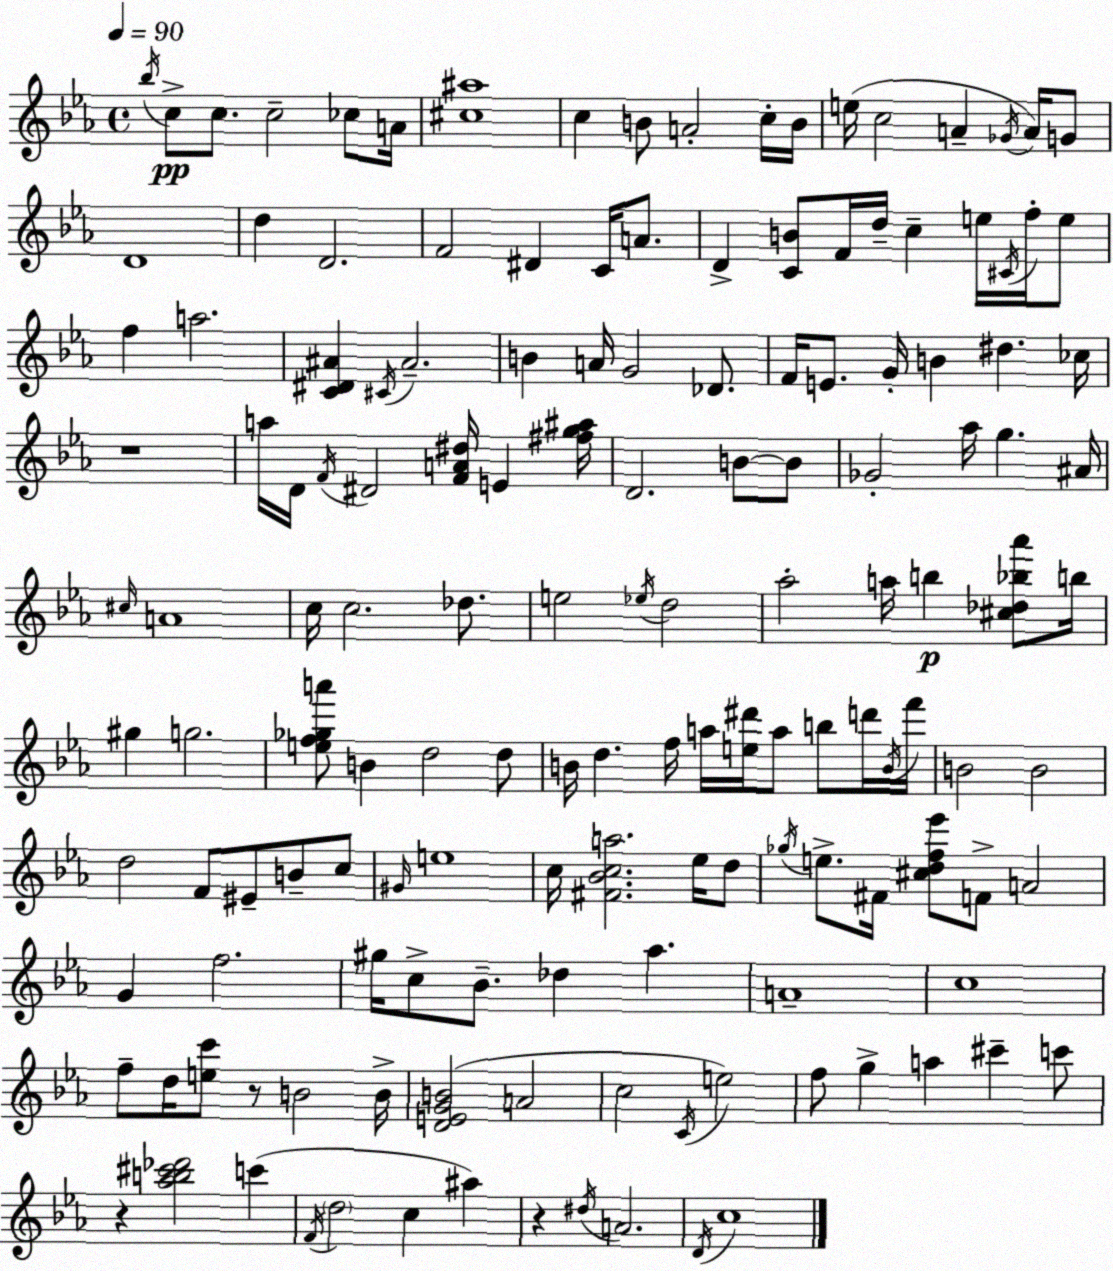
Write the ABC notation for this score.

X:1
T:
M:C
L:1/8
Q:1/4=90
K:Eb
{/b/2} !pp!!accent!c c3/2 !tenuto!c4 _c =A/2 | [^c^a]8 | c2 =B .=A4 .c/2 =B/2 | (=e/2 c4 !tenuto!=A2 {/_G/2} =A/2) =G |
D8 | d2 D6 | F4 ^D2 C/2 =A3/2 | !accent!D2 [C=B] F/2 !tenuto!d/2 !tenuto!c2 =e/2 {/^C/2} .f/2 =e |
f2 =a6 | [C^D^A]2 {/^C/2} !tenuto!^A6 | =B2 =A/2 G4 _D3/2 | F/2 =E3/2 .G/2 =B2 ^d3 _c/2 |
z8 | =a/2 D/2 {/F/2} ^D4 [F=A^d]/2 =E2 [^fg^a]/2 | D6 =B- =B | ._G4 a/2 =g3 ^A/2 |
{^c/2} =A8 | c/2 c6 _d3/2 | =e4 {/_e/2} d4 | .a4 =a/2 !p!=b2 [^c_d_b_a'] =b/2 |
^g2 =g6 | [=ef_g=a'] =B2 d4 d | =B/2 d3 f/2 =a/2 [=e^d']/2 =a =b =d'/2 {/=B/2} f'/2 | =B4 =B4 |
d4 F !tenuto!^E !tenuto!=B c | {^G/2} =e8 | c/2 [^FBc=a]6 e/2 d | {/_g/2} !accent!=e3/2 ^F/2 [^cd=f_e'] !accent!=F =A4 |
G2 f6 | ^g/2 !accent!c !tenuto!B3/2 _d2 a3 | !tenuto!=A8 | c8 |
!tenuto!f d/2 [=ec'] z =B4 !accent!=B/2 | ([D=EG=B]4 =A4 | c4 {/C/2} =e4) | f !accent!g2 =a2 !tenuto!^c'2 =c' |
z2 [a=b^c'_d']4 (=c'2 | {/F/2} d4 c2 ^a2) | z2 {/^d/2} =A6 | {/D/2} c8 |]